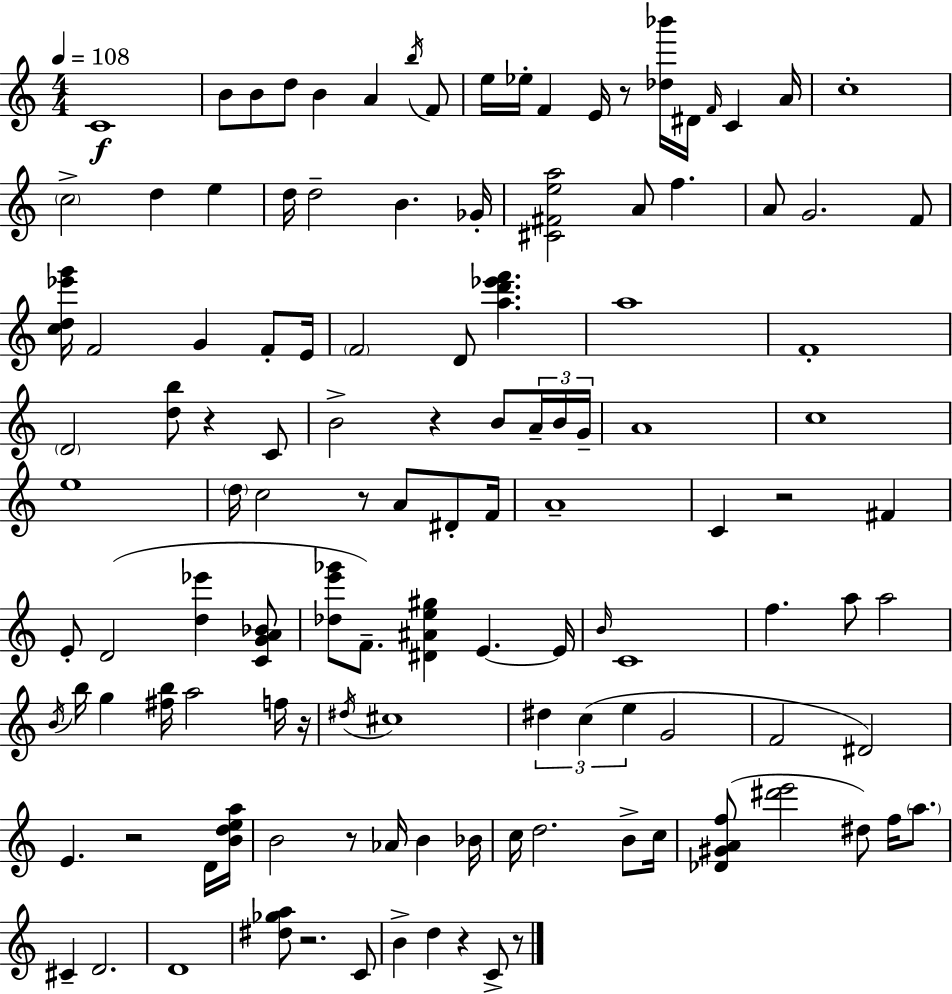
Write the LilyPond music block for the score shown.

{
  \clef treble
  \numericTimeSignature
  \time 4/4
  \key a \minor
  \tempo 4 = 108
  c'1\f | b'8 b'8 d''8 b'4 a'4 \acciaccatura { b''16 } f'8 | e''16 ees''16-. f'4 e'16 r8 <des'' bes'''>16 dis'16 \grace { f'16 } c'4 a'16 | c''1-. | \break \parenthesize c''2-> d''4 e''4 | d''16 d''2-- b'4. ges'16-. | <cis' fis' e'' a''>2 a'8 f''4. | a'8 g'2. f'8 | \break <c'' d'' ees''' g'''>16 f'2 g'4 f'8-. e'16 | \parenthesize f'2 d'8 <a'' d''' ees''' f'''>4. | a''1 | f'1-. | \break \parenthesize d'2 <d'' b''>8 r4 c'8 | b'2-> r4 b'8 \tuplet 3/2 { a'16-- b'16 g'16-- } | a'1 | c''1 | \break e''1 | \parenthesize d''16 c''2 r8 a'8 dis'8-. f'16 | a'1-- | c'4 r2 fis'4 | \break e'8-. d'2( <d'' ees'''>4 <c' g' a' bes'>8 | <des'' e''' ges'''>8 f'8.--) <dis' ais' e'' gis''>4 e'4.~ e'16 | \grace { b'16 } c'1 | f''4. a''8 a''2 | \break \acciaccatura { b'16 } b''16 g''4 <fis'' b''>16 a''2 f''16 r16 | \acciaccatura { dis''16 } cis''1 | \tuplet 3/2 { dis''4 c''4( e''4 } g'2 | f'2 dis'2) | \break e'4. r2 d'16 <b' d'' e'' a''>16 | b'2 r8 aes'16 b'4 bes'16 | c''16 d''2. b'8-> c''16 | <des' gis' a' f''>8( <dis''' e'''>2 dis''8) f''16 \parenthesize a''8. | \break cis'4-- d'2. | d'1 | <dis'' ges'' a''>8 r2. c'8 | b'4-> d''4 r4 c'8-> r8 | \break \bar "|."
}